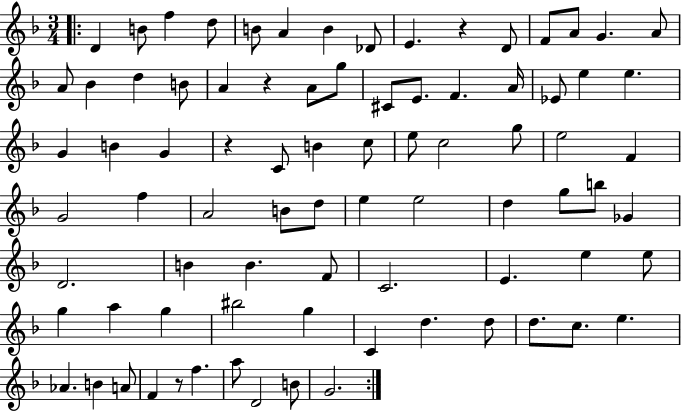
X:1
T:
M:3/4
L:1/8
K:F
|: D2 =B f2 d | =B A2 =B2 _D | E3 z2 D | F A G3 A |
A B2 d2 =B | A2 z2 A g | ^C E3/2 F3 A/2 | _E =e2 =e3 |
G2 =B2 G2 | z2 C =B2 c | e c4 g | e4 F2 |
G4 f2 | A4 =B d | e2 e4 | d2 g =b _G2 |
D6 | =B2 =B3 F | C6 | E3 e2 e |
g2 a2 g2 | ^b4 g2 | C2 d3 d | d3/2 c3/2 e3 |
_A3 =B2 =A | F2 z f3 | a D4 =B | G6 :|